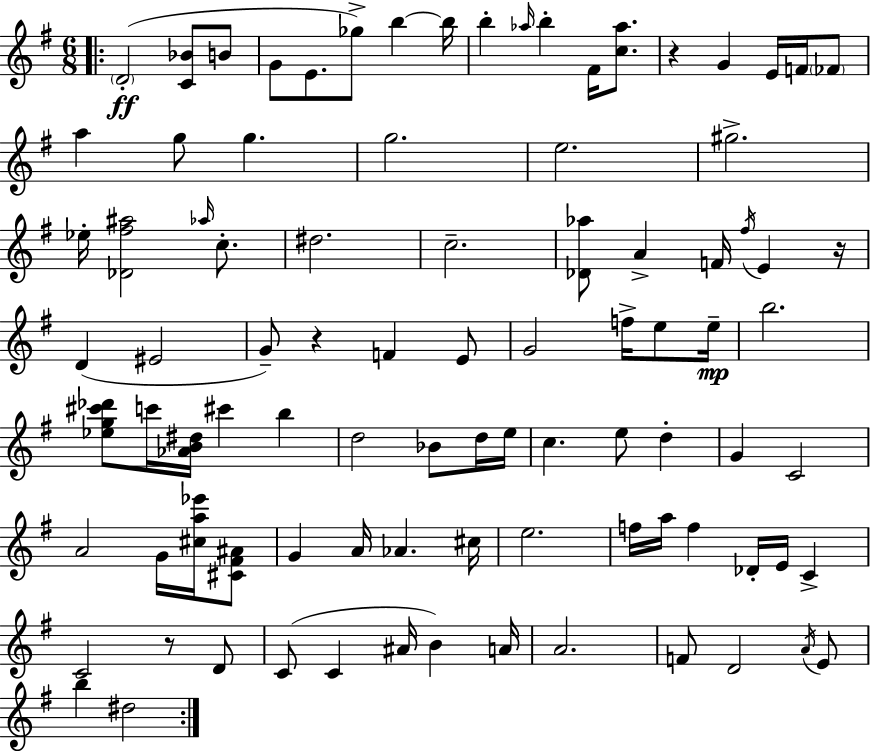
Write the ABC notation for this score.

X:1
T:
M:6/8
L:1/8
K:Em
|: (!ff!.D4 [C_B] =B | G E3/2 !accent!_g) b2- b/2 | .b2 {_a/2} .b2 F/2 [c_a]3/2 | z2 G2 E/2 =F/2 _F |
a2 g g3 | g6 | e6 | !accent!^g6 |
._e/2 [_Df^a]4 {_a/2} .c3/2 | ^d6 | !tenuto!c6 | [_D_a] !accent!=A2 =F/2 {/^f/2} E2 z/2 |
(D2 ^E4 | !tenuto!G) z2 =F2 E | G4 !accent!=f/2 e !mp!!tenuto!e/2 | b6 |
[_eg^c'_d'] =c'/2 [_AB^d]/2 ^c'2 b2 | d4 _B d/2 e/2 | c3 e .d2 | G2 C4 |
A4 G/2 [^ca_e']/2 [^CF^A] | G2 A/2 _A3 ^c/2 | e6 | =f/2 a/2 =f2 ._D/2 E/2 !accent!C2 |
C4 z D | (C C2 ^A/2 B2) =A/2 | A6 | =F D4 {/A/2} E |
b2 ^d4 :|